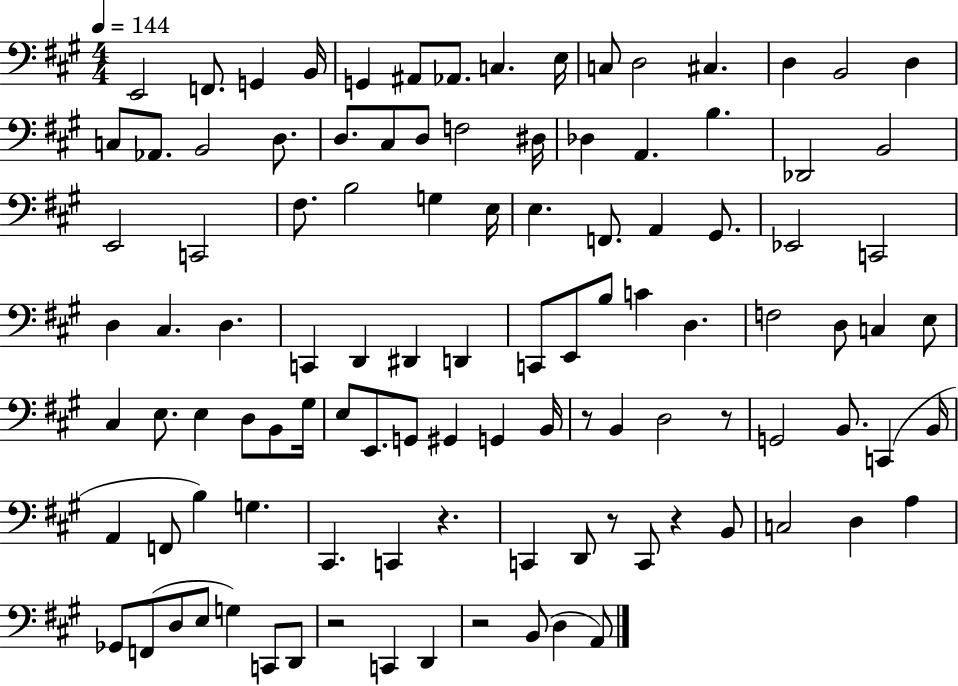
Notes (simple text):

E2/h F2/e. G2/q B2/s G2/q A#2/e Ab2/e. C3/q. E3/s C3/e D3/h C#3/q. D3/q B2/h D3/q C3/e Ab2/e. B2/h D3/e. D3/e. C#3/e D3/e F3/h D#3/s Db3/q A2/q. B3/q. Db2/h B2/h E2/h C2/h F#3/e. B3/h G3/q E3/s E3/q. F2/e. A2/q G#2/e. Eb2/h C2/h D3/q C#3/q. D3/q. C2/q D2/q D#2/q D2/q C2/e E2/e B3/e C4/q D3/q. F3/h D3/e C3/q E3/e C#3/q E3/e. E3/q D3/e B2/e G#3/s E3/e E2/e. G2/e G#2/q G2/q B2/s R/e B2/q D3/h R/e G2/h B2/e. C2/q B2/s A2/q F2/e B3/q G3/q. C#2/q. C2/q R/q. C2/q D2/e R/e C2/e R/q B2/e C3/h D3/q A3/q Gb2/e F2/e D3/e E3/e G3/q C2/e D2/e R/h C2/q D2/q R/h B2/e D3/q A2/e